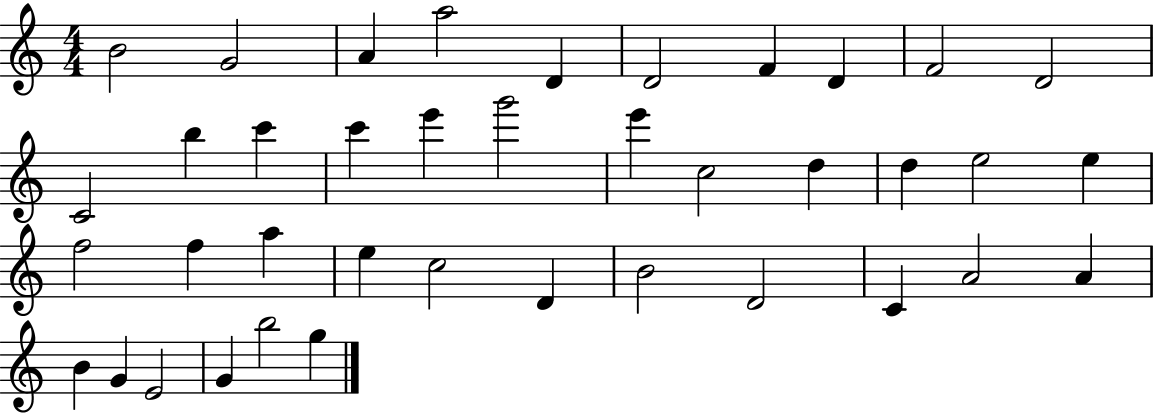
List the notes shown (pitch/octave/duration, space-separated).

B4/h G4/h A4/q A5/h D4/q D4/h F4/q D4/q F4/h D4/h C4/h B5/q C6/q C6/q E6/q G6/h E6/q C5/h D5/q D5/q E5/h E5/q F5/h F5/q A5/q E5/q C5/h D4/q B4/h D4/h C4/q A4/h A4/q B4/q G4/q E4/h G4/q B5/h G5/q